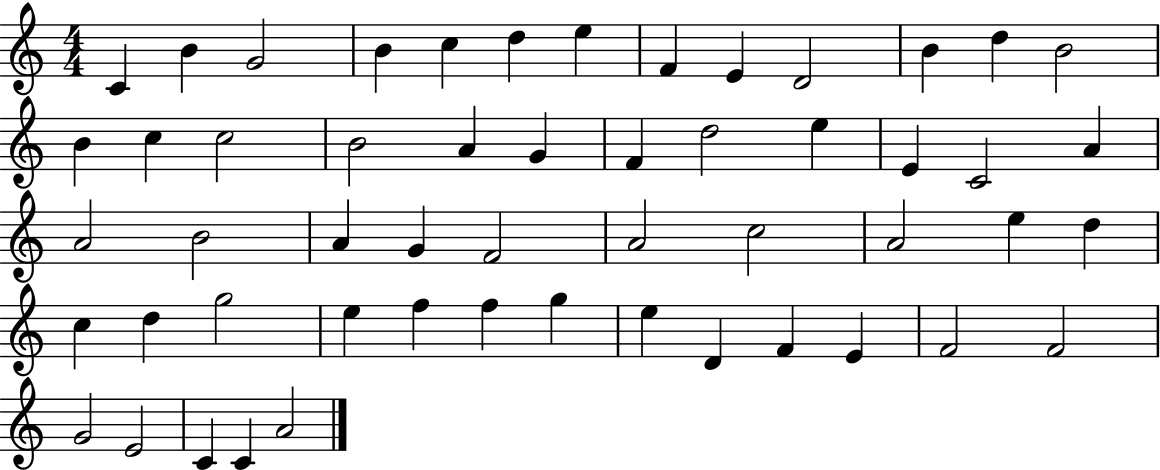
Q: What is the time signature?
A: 4/4